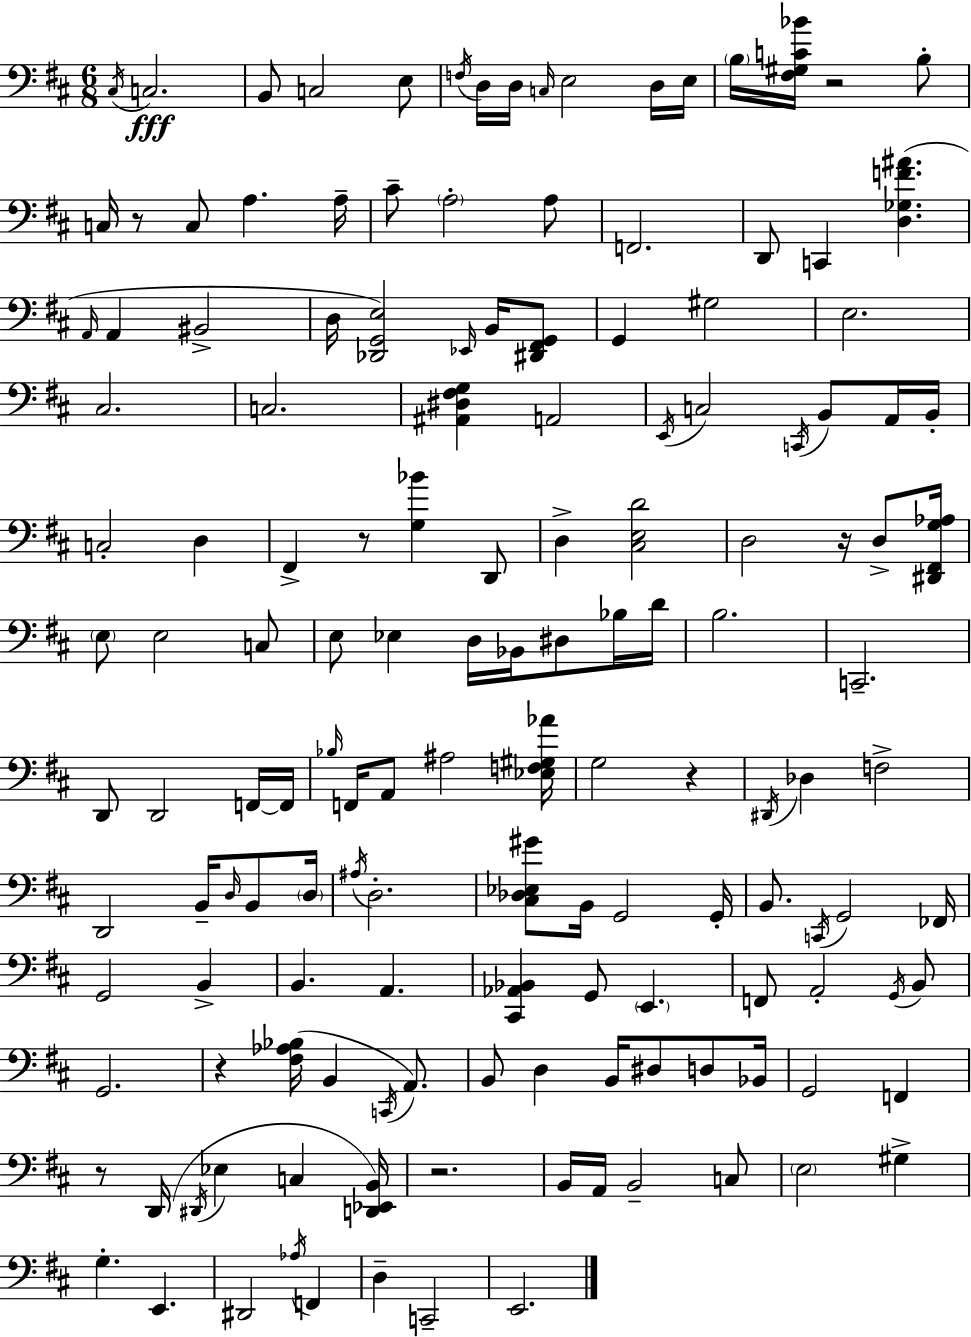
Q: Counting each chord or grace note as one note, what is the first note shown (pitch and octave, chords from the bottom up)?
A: C#3